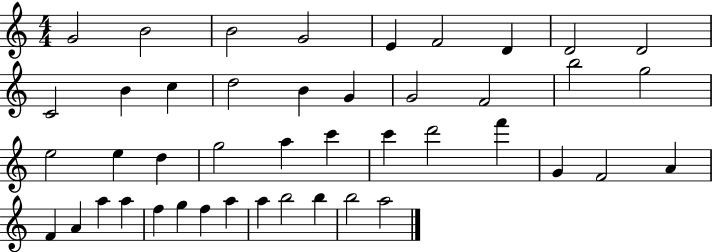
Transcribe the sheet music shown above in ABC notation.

X:1
T:
M:4/4
L:1/8
K:C
G4 B4 | B4 G4 | E2 F4 D2 | D4 D4 |
C4 B2 c2 | d4 B2 G2 | G4 F4 | b4 g4 |
e4 e2 d2 | g4 a2 c'2 | c'2 d'4 f'2 | G2 F4 A2 |
F2 A2 a2 a2 | f2 g2 f2 a2 | a2 b4 b2 | b4 a4 |]